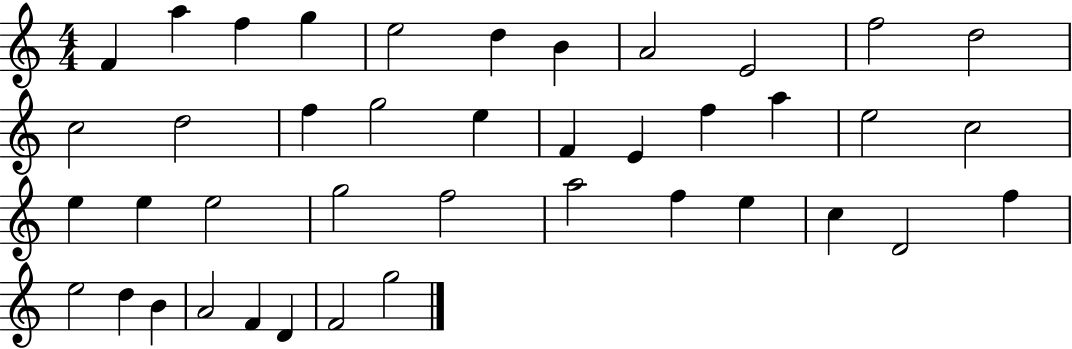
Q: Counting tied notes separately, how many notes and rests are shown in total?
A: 41